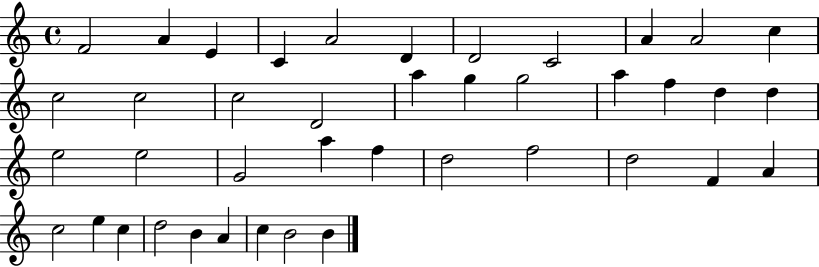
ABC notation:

X:1
T:
M:C
L:1/8
K:C
F4 A2 E2 | C2 A4 D2 | D4 C4 | A2 A4 c2 |
c4 c4 | c4 D4 | a2 g2 g4 | a2 f2 d2 d2 |
e4 e4 | G4 a2 f2 | d4 f4 | d4 F2 A2 |
c4 e2 c2 | d4 B2 A2 | c2 B4 B2 |]